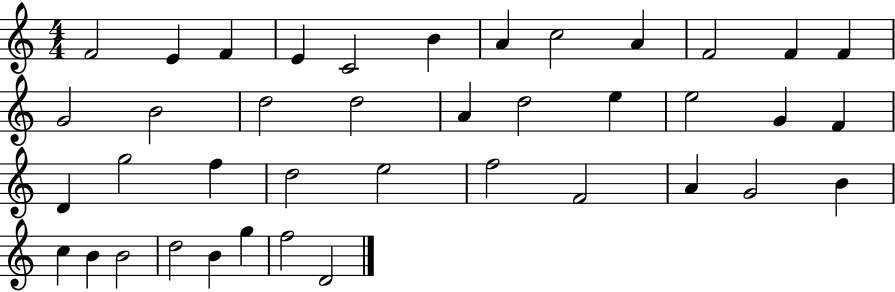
{
  \clef treble
  \numericTimeSignature
  \time 4/4
  \key c \major
  f'2 e'4 f'4 | e'4 c'2 b'4 | a'4 c''2 a'4 | f'2 f'4 f'4 | \break g'2 b'2 | d''2 d''2 | a'4 d''2 e''4 | e''2 g'4 f'4 | \break d'4 g''2 f''4 | d''2 e''2 | f''2 f'2 | a'4 g'2 b'4 | \break c''4 b'4 b'2 | d''2 b'4 g''4 | f''2 d'2 | \bar "|."
}